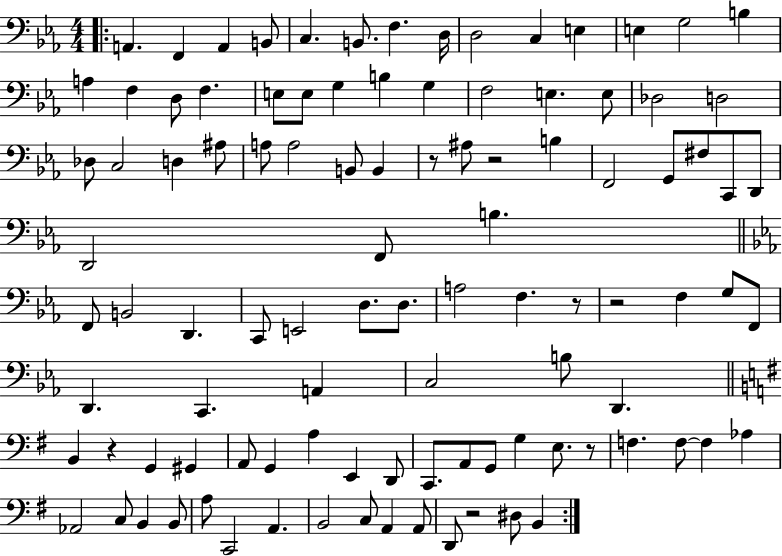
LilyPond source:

{
  \clef bass
  \numericTimeSignature
  \time 4/4
  \key ees \major
  \repeat volta 2 { \bar ".|:" a,4. f,4 a,4 b,8 | c4. b,8. f4. d16 | d2 c4 e4 | e4 g2 b4 | \break a4 f4 d8 f4. | e8 e8 g4 b4 g4 | f2 e4. e8 | des2 d2 | \break des8 c2 d4 ais8 | a8 a2 b,8 b,4 | r8 ais8 r2 b4 | f,2 g,8 fis8 c,8 d,8 | \break d,2 f,8 b4. | \bar "||" \break \key ees \major f,8 b,2 d,4. | c,8 e,2 d8. d8. | a2 f4. r8 | r2 f4 g8 f,8 | \break d,4. c,4. a,4 | c2 b8 d,4. | \bar "||" \break \key e \minor b,4 r4 g,4 gis,4 | a,8 g,4 a4 e,4 d,8 | c,8. a,8 g,8 g4 e8. r8 | f4. f8~ f4 aes4 | \break aes,2 c8 b,4 b,8 | a8 c,2 a,4. | b,2 c8 a,4 a,8 | d,8 r2 dis8 b,4 | \break }
}